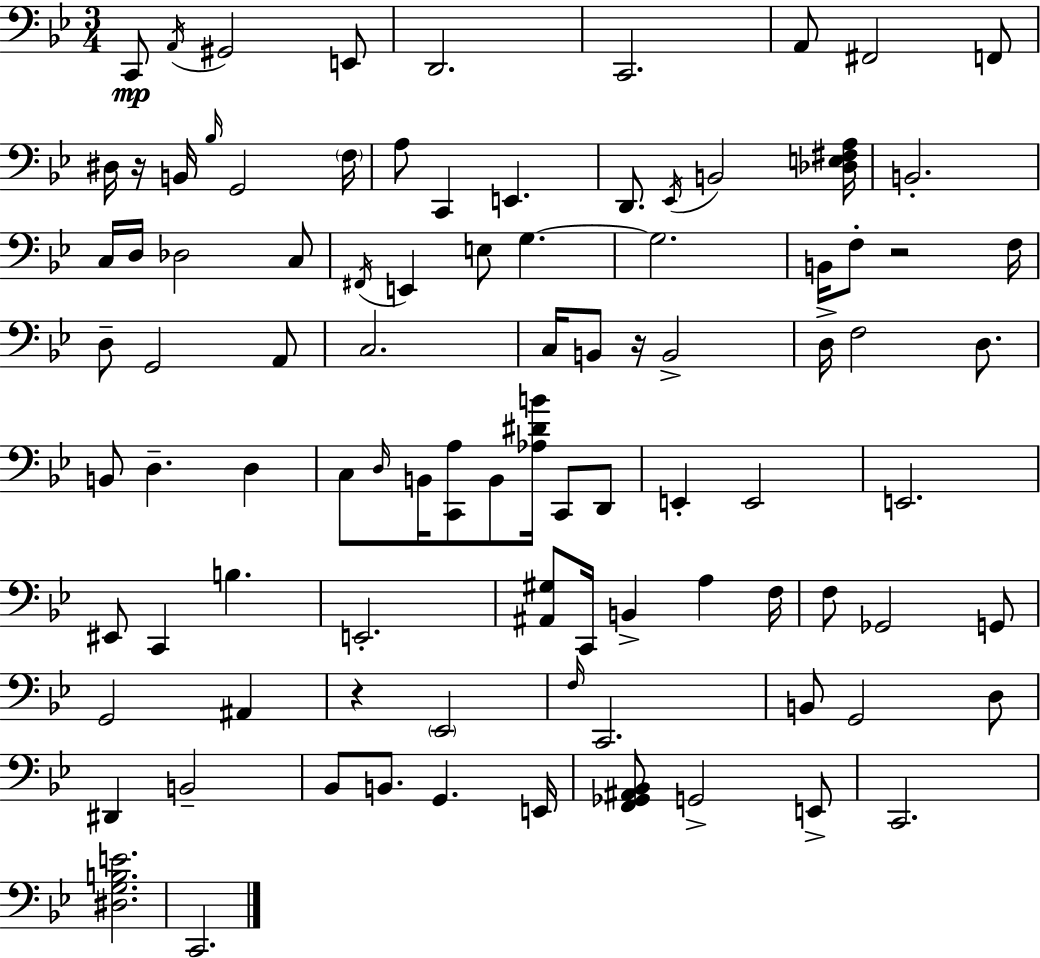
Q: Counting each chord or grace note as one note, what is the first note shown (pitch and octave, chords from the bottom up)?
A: C2